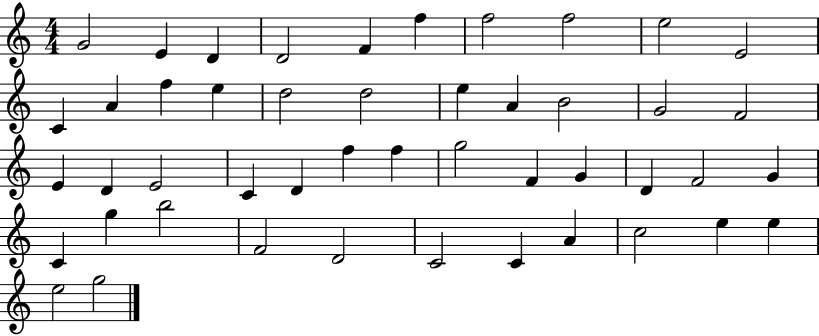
{
  \clef treble
  \numericTimeSignature
  \time 4/4
  \key c \major
  g'2 e'4 d'4 | d'2 f'4 f''4 | f''2 f''2 | e''2 e'2 | \break c'4 a'4 f''4 e''4 | d''2 d''2 | e''4 a'4 b'2 | g'2 f'2 | \break e'4 d'4 e'2 | c'4 d'4 f''4 f''4 | g''2 f'4 g'4 | d'4 f'2 g'4 | \break c'4 g''4 b''2 | f'2 d'2 | c'2 c'4 a'4 | c''2 e''4 e''4 | \break e''2 g''2 | \bar "|."
}